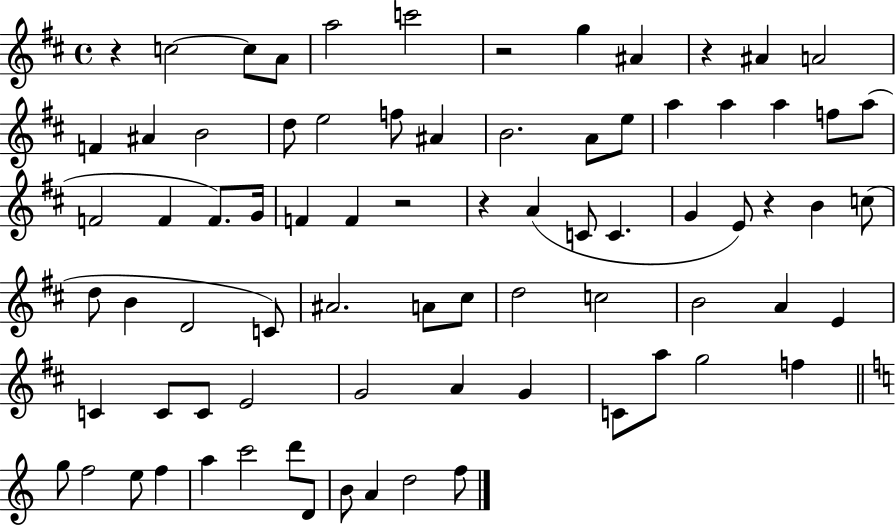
R/q C5/h C5/e A4/e A5/h C6/h R/h G5/q A#4/q R/q A#4/q A4/h F4/q A#4/q B4/h D5/e E5/h F5/e A#4/q B4/h. A4/e E5/e A5/q A5/q A5/q F5/e A5/e F4/h F4/q F4/e. G4/s F4/q F4/q R/h R/q A4/q C4/e C4/q. G4/q E4/e R/q B4/q C5/e D5/e B4/q D4/h C4/e A#4/h. A4/e C#5/e D5/h C5/h B4/h A4/q E4/q C4/q C4/e C4/e E4/h G4/h A4/q G4/q C4/e A5/e G5/h F5/q G5/e F5/h E5/e F5/q A5/q C6/h D6/e D4/e B4/e A4/q D5/h F5/e